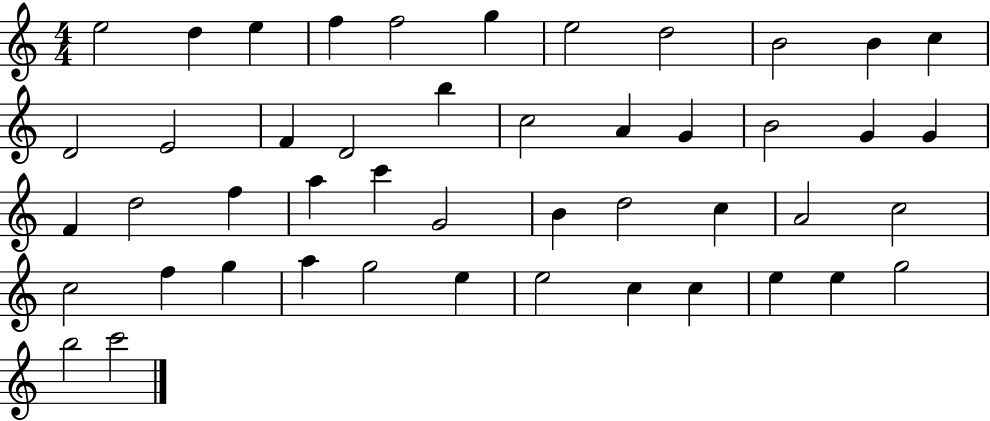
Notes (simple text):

E5/h D5/q E5/q F5/q F5/h G5/q E5/h D5/h B4/h B4/q C5/q D4/h E4/h F4/q D4/h B5/q C5/h A4/q G4/q B4/h G4/q G4/q F4/q D5/h F5/q A5/q C6/q G4/h B4/q D5/h C5/q A4/h C5/h C5/h F5/q G5/q A5/q G5/h E5/q E5/h C5/q C5/q E5/q E5/q G5/h B5/h C6/h